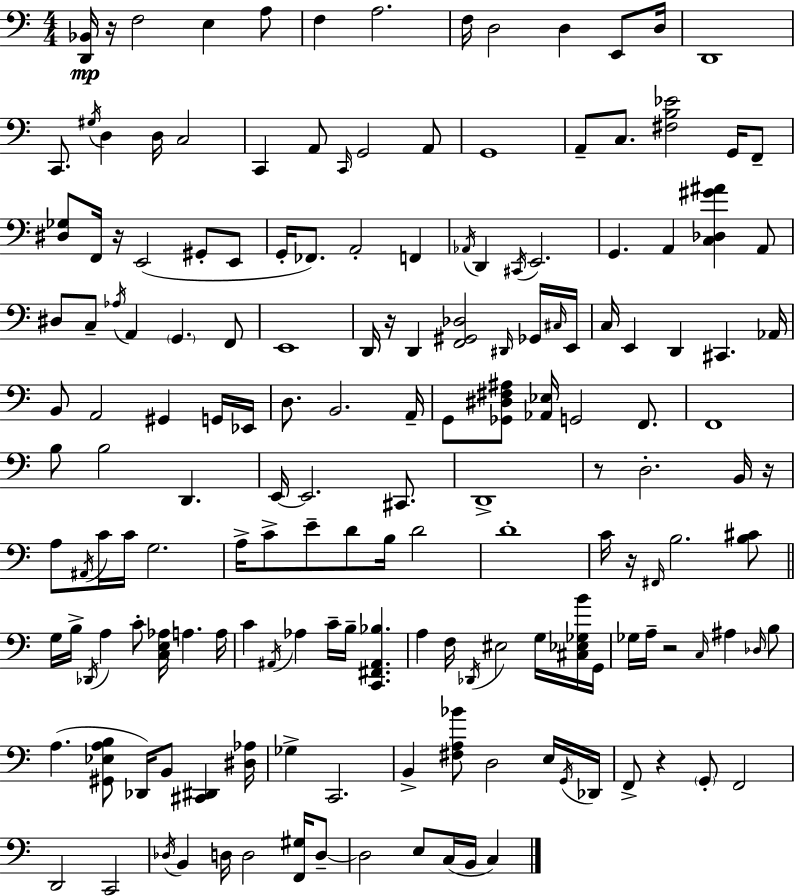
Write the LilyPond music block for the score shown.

{
  \clef bass
  \numericTimeSignature
  \time 4/4
  \key a \minor
  <d, bes,>16\mp r16 f2 e4 a8 | f4 a2. | f16 d2 d4 e,8 d16 | d,1 | \break c,8. \acciaccatura { gis16 } d4 d16 c2 | c,4 a,8 \grace { c,16 } g,2 a,8 | g,1 | a,8-- c8. <fis b ees'>2 g,16 f,8-- | \break <dis ges>8 f,16 r16 e,2( gis,8-. e,8 | g,16-. fes,8.) a,2-. f,4 | \acciaccatura { aes,16 } d,4 \acciaccatura { cis,16 } e,2. | g,4. a,4 <c des gis' ais'>4 a,8 | \break dis8 c8-- \acciaccatura { aes16 } a,4 \parenthesize g,4. f,8 | e,1 | d,16 r16 d,4 <f, gis, des>2 \grace { dis,16 } ges,16 \grace { cis16 } e,16 | c16 e,4 d,4 cis,4. aes,16 | \break b,8 a,2 gis,4 g,16 ees,16 | d8. b,2. a,16-- | g,8 <ges, dis fis ais>8 <aes, ees>16 g,2 f,8. | f,1 | \break b8 b2 d,4. | e,16~ e,2. cis,8. | d,1-> | r8 d2.-. b,16 r16 | \break a8 \acciaccatura { ais,16 } c'16 c'16 g2. | a16-> c'8-> e'8-- d'8 b16 d'2 | d'1-. | c'16 r16 \grace { fis,16 } b2. <b cis'>8 | \break \bar "||" \break \key c \major g16 b16-> \acciaccatura { des,16 } a4 c'8-. <c e aes>16 a4. a16 | c'4 \acciaccatura { ais,16 } aes4 c'16-- b16-- <c, fis, ais, bes>4. | a4 f16 \acciaccatura { des,16 } eis2 g16 <cis ees ges b'>16 g,16 | ges16 a16-- r2 \grace { c16 } ais4 \grace { des16 } b8 | \break a4.( <gis, ees a b>8 des,16) b,8 <cis, dis,>4 <dis aes>16 | ges4-> c,2. | b,4-> <fis a bes'>8 d2 e16 \acciaccatura { g,16 } des,16 | f,8-> r4 \parenthesize g,8-. f,2 | \break d,2 c,2 | \acciaccatura { des16 } b,4 d16 d2 <f, gis>16 d8--~ | d2 e8 c16( b,16 c4) | \bar "|."
}